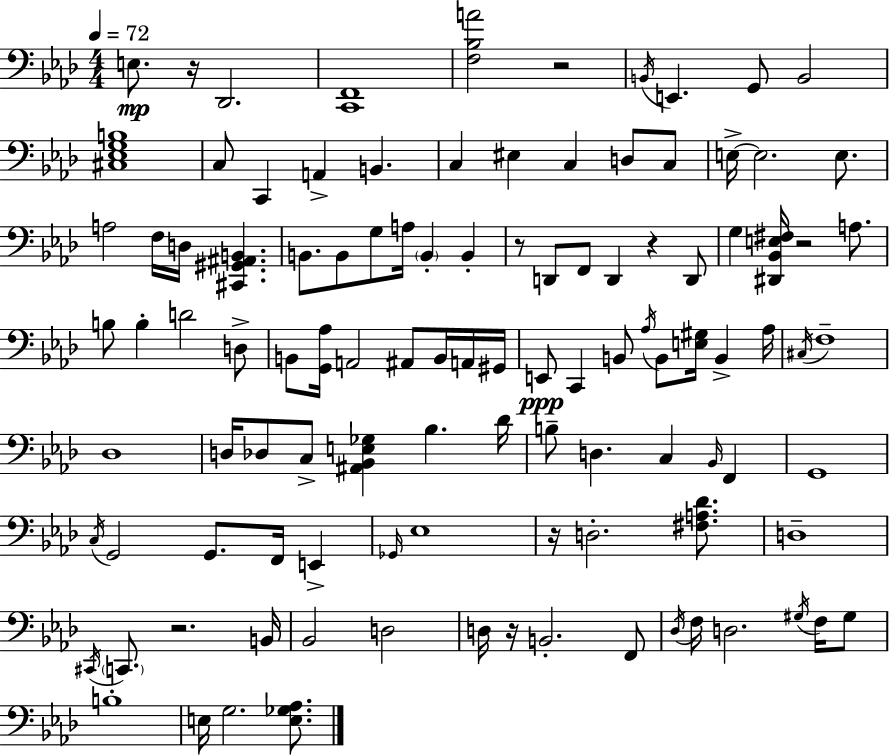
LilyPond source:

{
  \clef bass
  \numericTimeSignature
  \time 4/4
  \key f \minor
  \tempo 4 = 72
  e8.\mp r16 des,2. | <c, f,>1 | <f bes a'>2 r2 | \acciaccatura { b,16 } e,4. g,8 b,2 | \break <cis ees g b>1 | c8 c,4 a,4-> b,4. | c4 eis4 c4 d8 c8 | e16->~ e2. e8. | \break a2 f16 d16 <cis, gis, ais, b,>4. | b,8. b,8 g8 a16 \parenthesize b,4-. b,4-. | r8 d,8 f,8 d,4 r4 d,8 | g4 <dis, bes, e fis>16 r2 a8. | \break b8 b4-. d'2 d8-> | b,8 <g, aes>16 a,2 ais,8 b,16 a,16 gis,16 | e,8\ppp c,4 b,8 \acciaccatura { aes16 } b,8 <e gis>16 b,4-> aes16 | \acciaccatura { cis16 } f1-- | \break des1 | d16 des8 c8-> <ais, bes, e ges>4 bes4. des'16 | b8-- d4. c4 \grace { bes,16 } f,4 | g,1 | \break \acciaccatura { c16 } g,2 g,8. f,16 e,4-> | \grace { ges,16 } ees1 | r16 d2.-. <fis a des'>8. | d1-- | \break \acciaccatura { cis,16 } \parenthesize c,8. r2. b,16 | bes,2 d2 | d16 r16 b,2.-. f,8 | \acciaccatura { des16 } f16 d2. \acciaccatura { gis16 } f16 gis8 | \break b1-. | e16 g2. <e ges aes>8. | \bar "|."
}